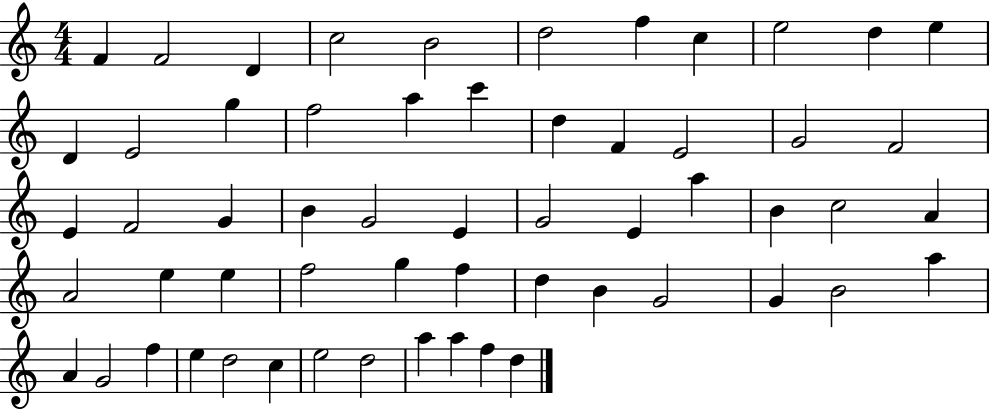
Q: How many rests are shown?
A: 0